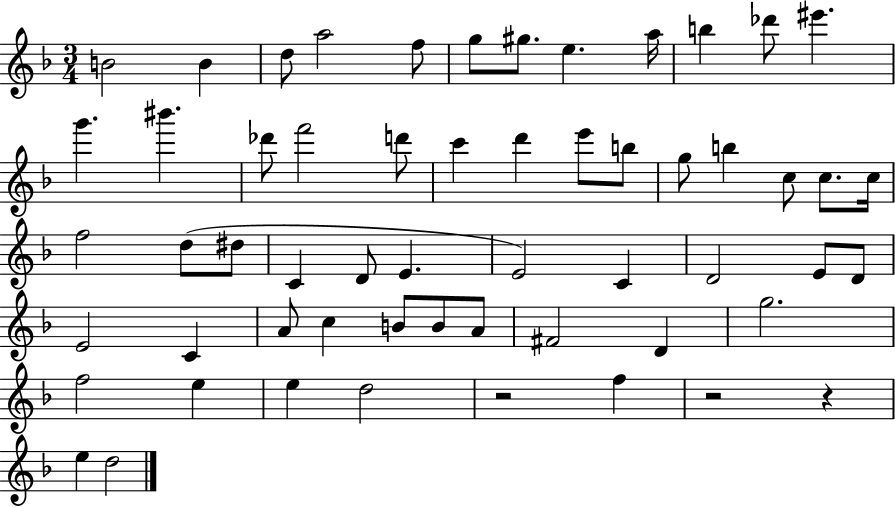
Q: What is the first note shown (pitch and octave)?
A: B4